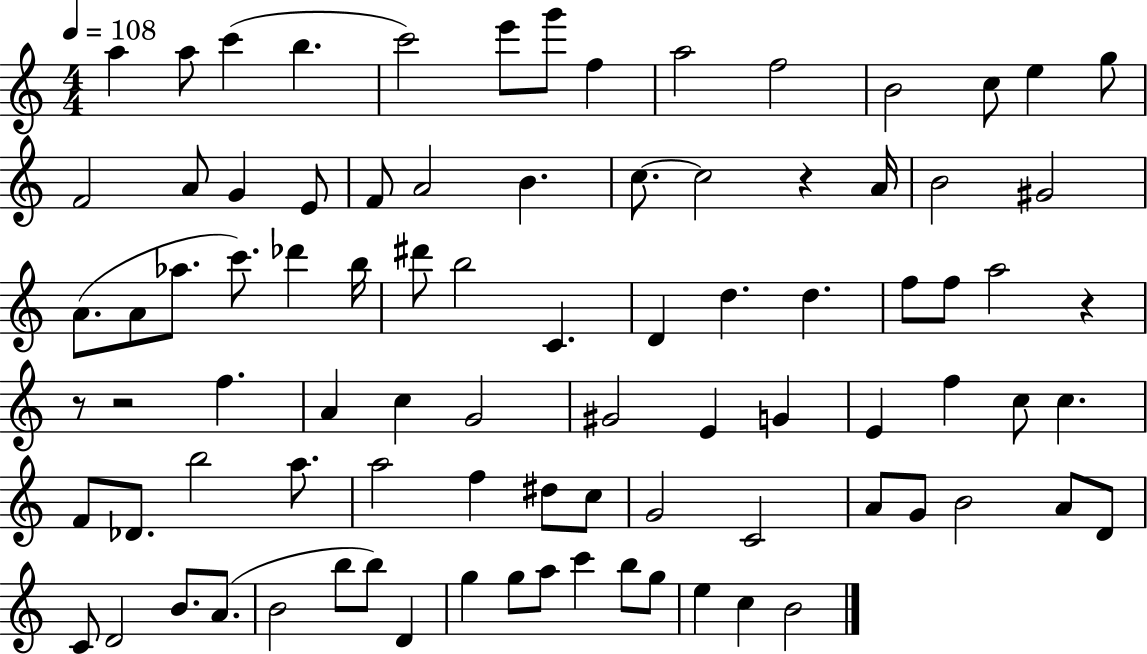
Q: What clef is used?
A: treble